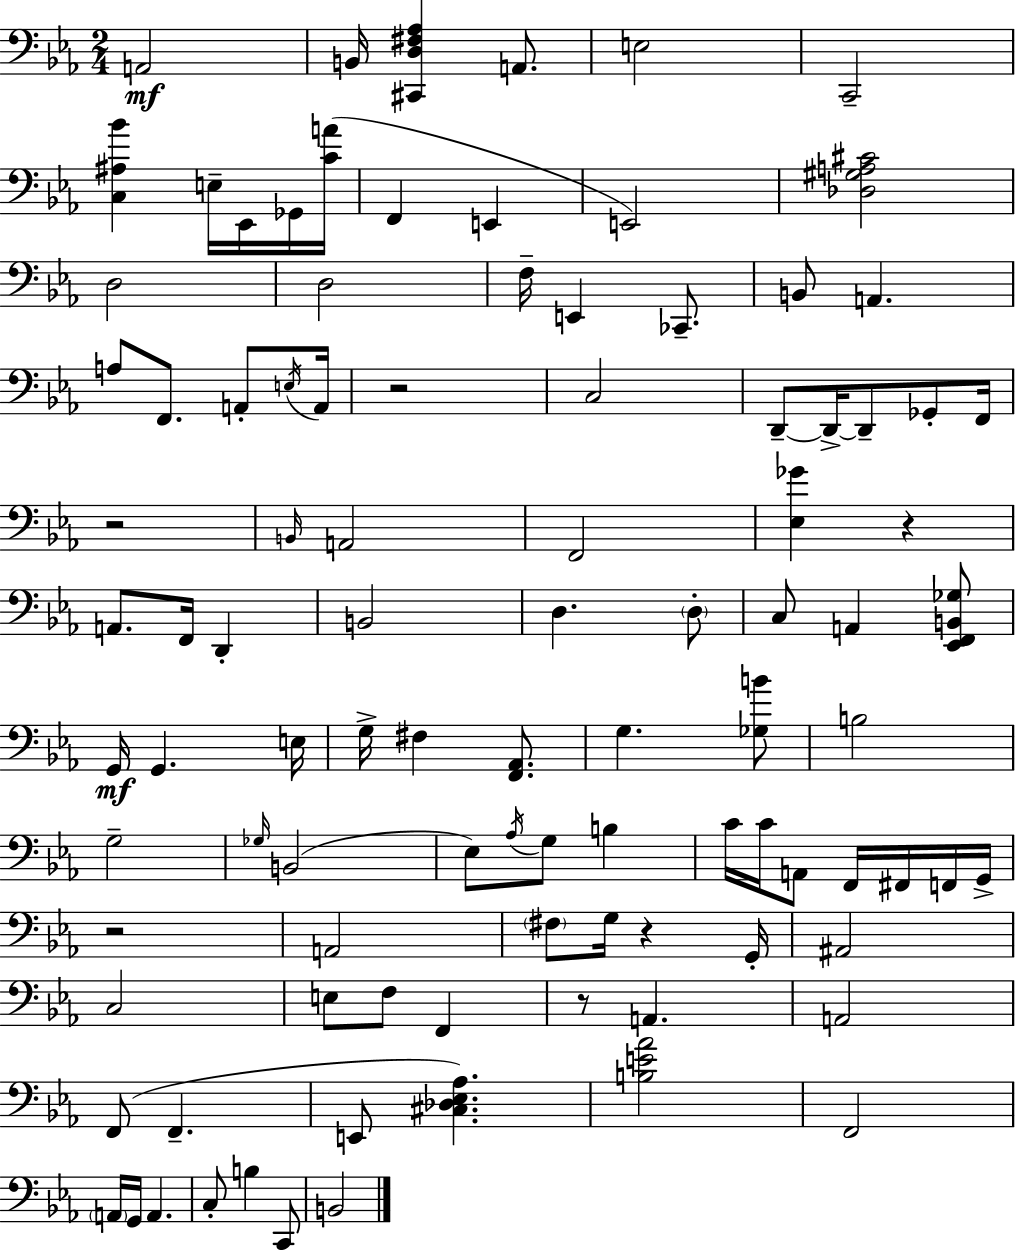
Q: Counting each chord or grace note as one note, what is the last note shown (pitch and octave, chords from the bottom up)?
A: B2